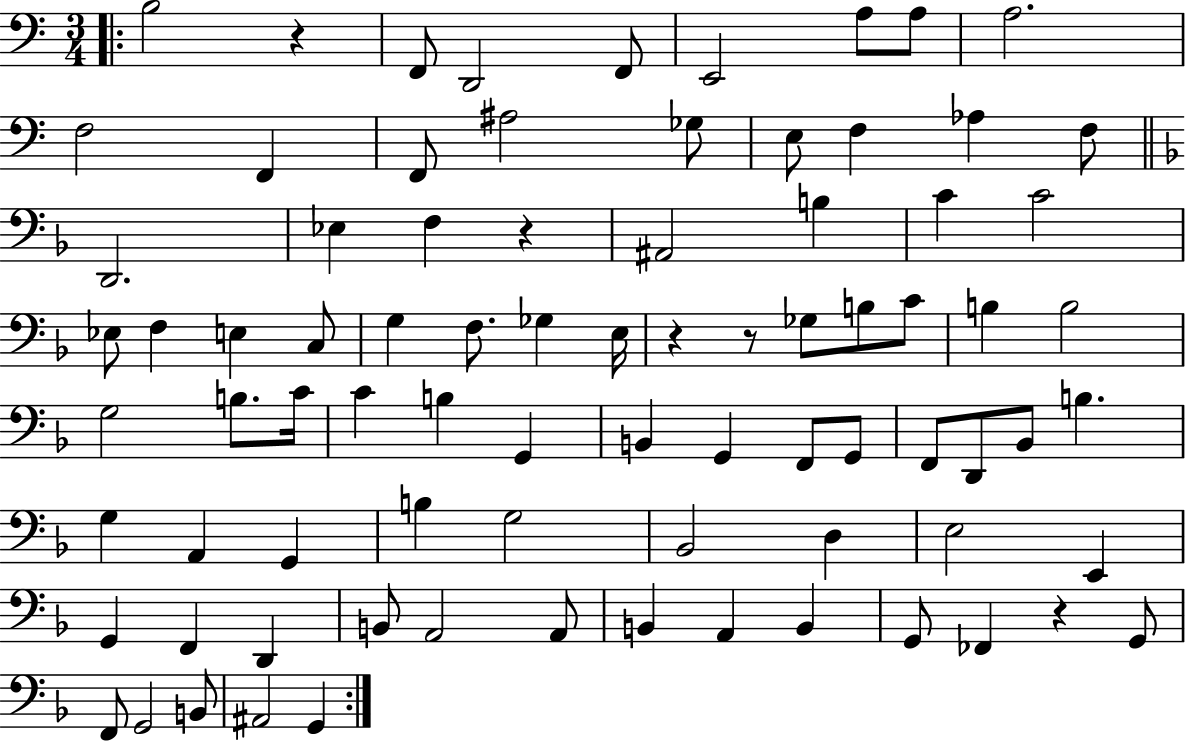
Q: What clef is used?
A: bass